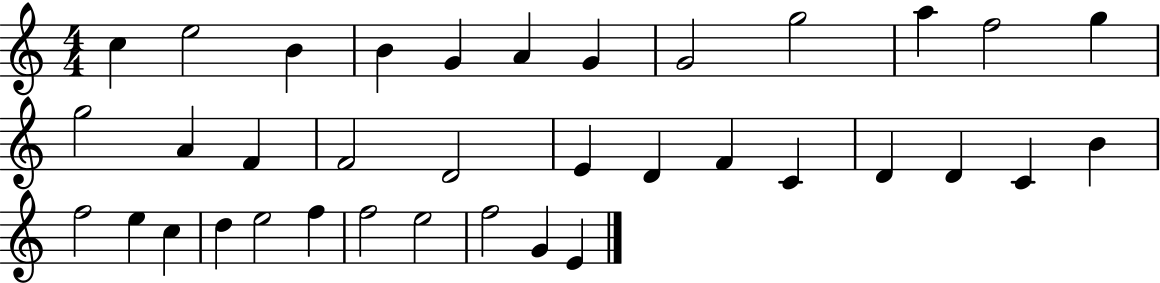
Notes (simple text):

C5/q E5/h B4/q B4/q G4/q A4/q G4/q G4/h G5/h A5/q F5/h G5/q G5/h A4/q F4/q F4/h D4/h E4/q D4/q F4/q C4/q D4/q D4/q C4/q B4/q F5/h E5/q C5/q D5/q E5/h F5/q F5/h E5/h F5/h G4/q E4/q